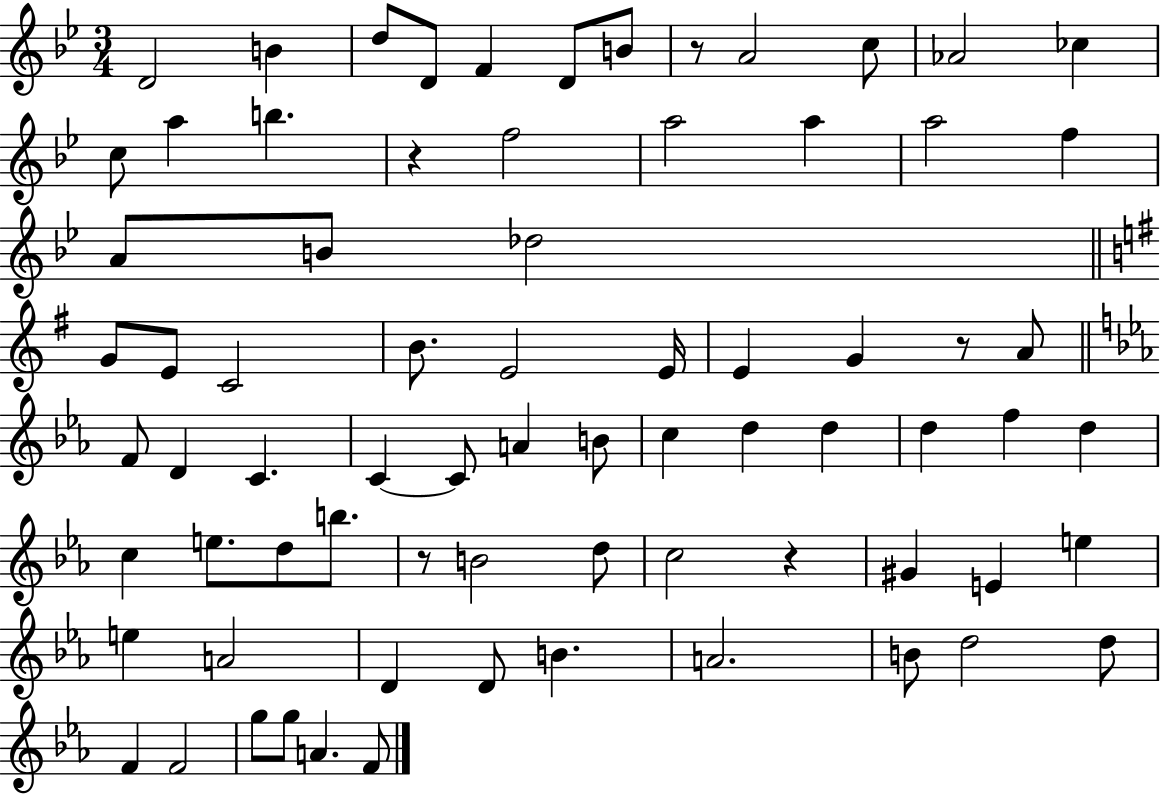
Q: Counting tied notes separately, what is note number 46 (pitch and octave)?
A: E5